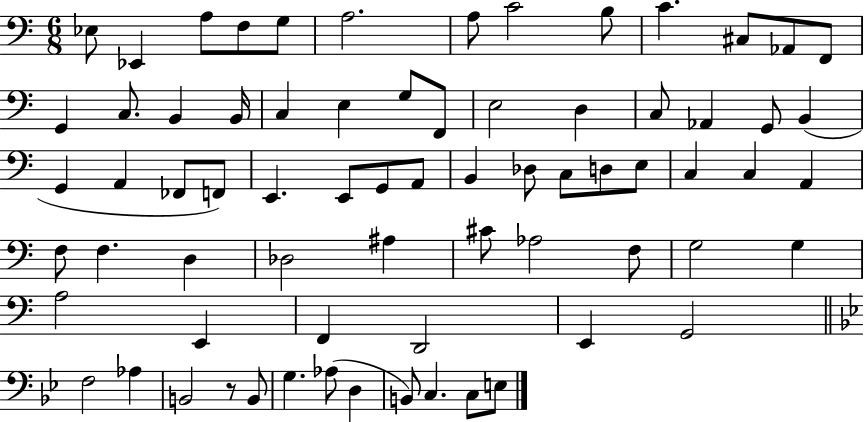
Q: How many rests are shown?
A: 1